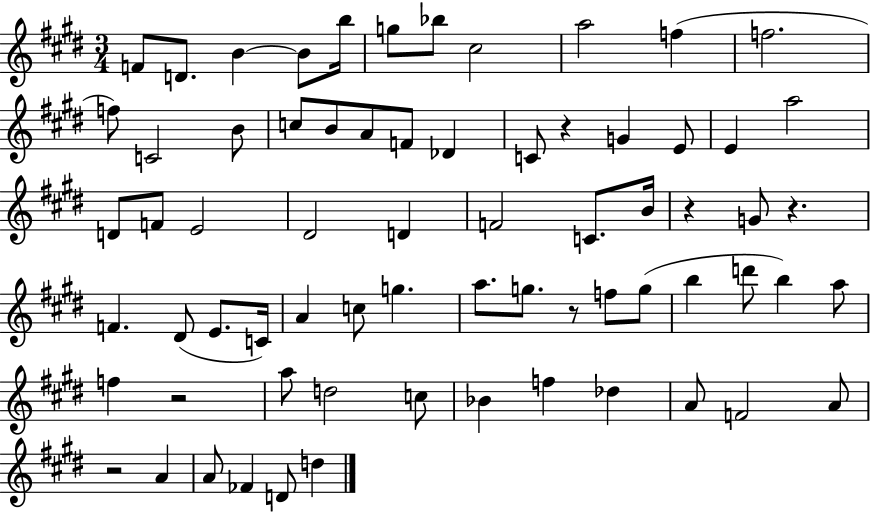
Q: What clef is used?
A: treble